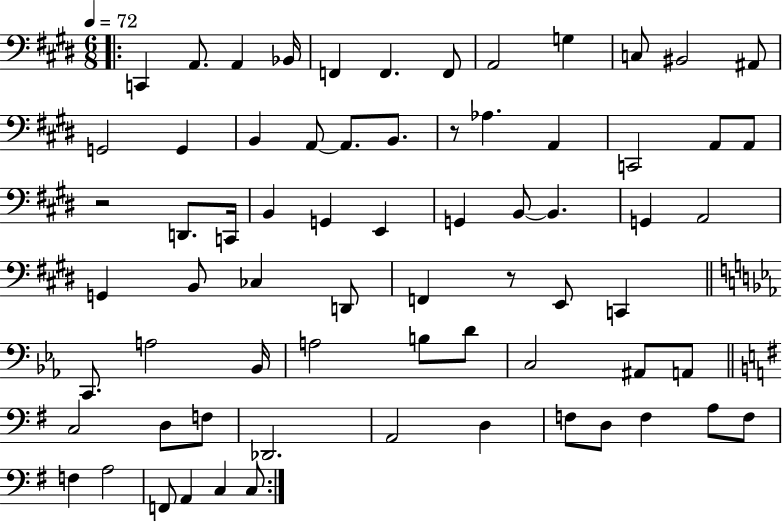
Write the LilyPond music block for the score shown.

{
  \clef bass
  \numericTimeSignature
  \time 6/8
  \key e \major
  \tempo 4 = 72
  \repeat volta 2 { \bar ".|:" c,4 a,8. a,4 bes,16 | f,4 f,4. f,8 | a,2 g4 | c8 bis,2 ais,8 | \break g,2 g,4 | b,4 a,8~ a,8. b,8. | r8 aes4. a,4 | c,2 a,8 a,8 | \break r2 d,8. c,16 | b,4 g,4 e,4 | g,4 b,8~ b,4. | g,4 a,2 | \break g,4 b,8 ces4 d,8 | f,4 r8 e,8 c,4 | \bar "||" \break \key ees \major c,8. a2 bes,16 | a2 b8 d'8 | c2 ais,8 a,8 | \bar "||" \break \key g \major c2 d8 f8 | des,2. | a,2 d4 | f8 d8 f4 a8 f8 | \break f4 a2 | f,8 a,4 c4 c8 | }
}